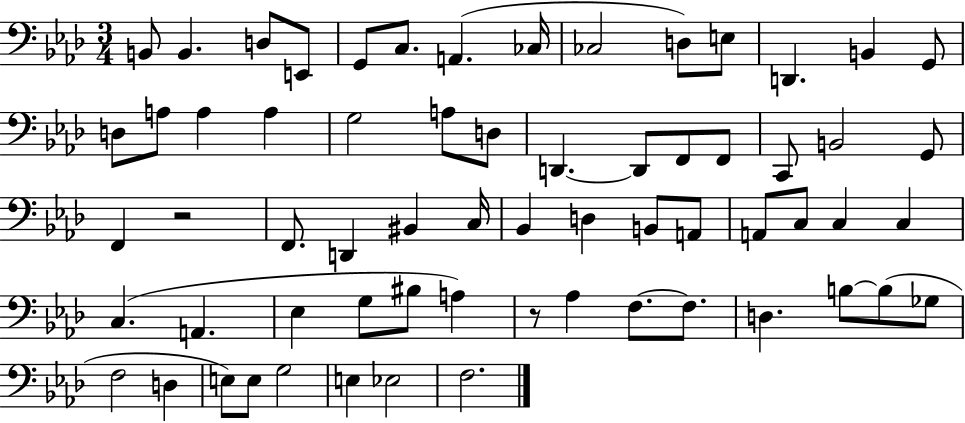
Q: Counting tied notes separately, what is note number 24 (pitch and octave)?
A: F2